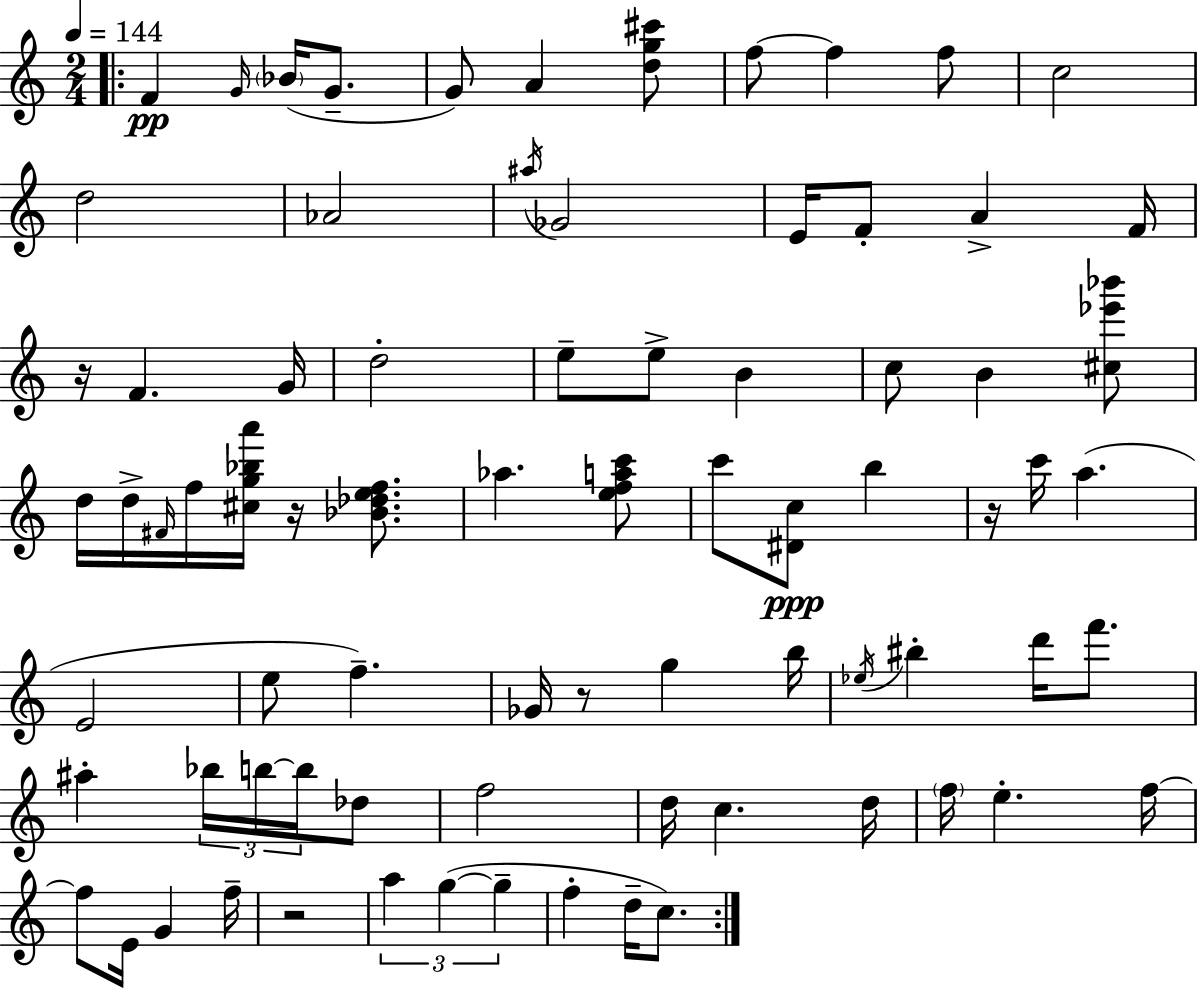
X:1
T:
M:2/4
L:1/8
Q:1/4=144
K:Am
|: !pp!F2 {G/2} (_B/2 !tenuto!G3/2 | G) A2 [dg^c'] | f- f2 f | c4 |
d4 | _A4 | {/^a/2} _G4 | E/2 .F !accent!A2 F/2 |
z/2 F3 G/2 | .d4 | !tenuto!e !accent!e B2 | c B2 [^c_e'_b'] |
d/2 !accent!d/2 {^F/2} =f/2 [^cg_ba']/2 z/2 [_B_de=f]3/2 | _a3 [ef=ac'] | c' !ppp![^Dc] b2 | z/2 c'/2 (a3 |
E4 | e !tenuto!f3) | _G/2 z =g2 b/2 | {/_e/2} .^b2 d'/2 f'3/2 |
.^a2 (3_b/2 =b/2- =b/2 _d | f4 | d/2 c3 d/2 | f/2 .e3 f/2- |
f E/2 G2 !tenuto!f/2 | z4 | (3a2 (g2- !tenuto!g2 | .f2 !tenuto!d/2 c3/2) :|